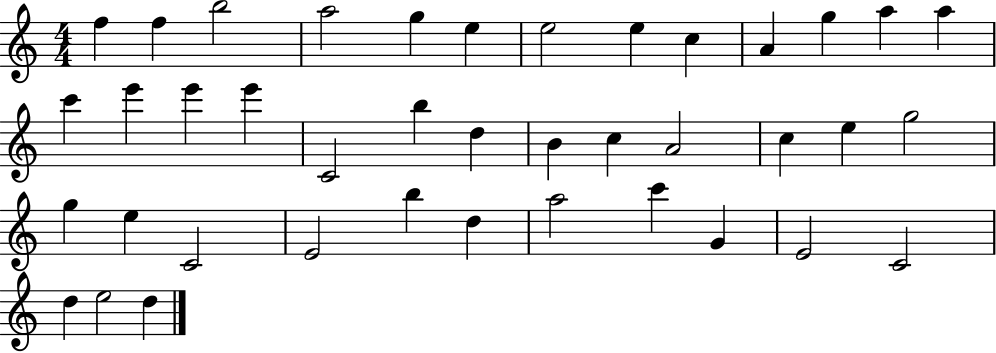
X:1
T:
M:4/4
L:1/8
K:C
f2 f2 b4 | a4 g2 e2 | e4 e2 c2 | A2 g2 a2 a2 |
c'2 e'2 e'2 e'2 | C4 b2 d2 | B2 c2 A4 | c2 e2 g4 |
g2 e2 C4 | E4 b2 d2 | a4 c'2 G2 | E4 C4 |
d2 e4 d2 |]